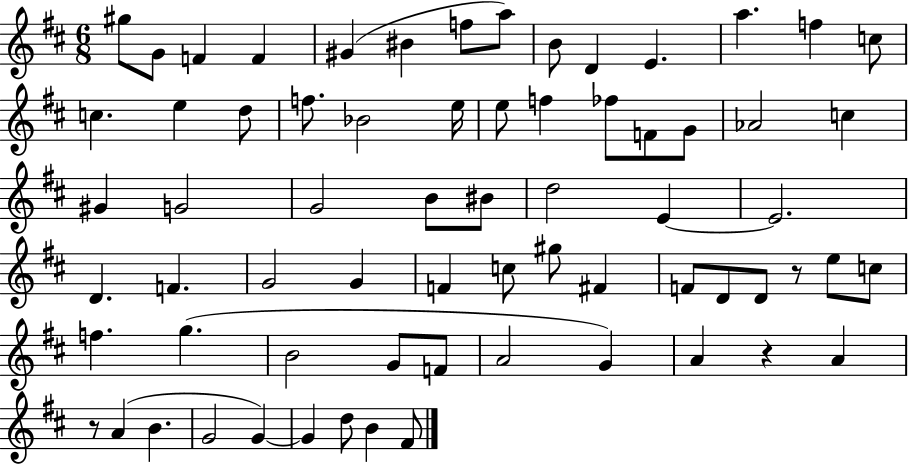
X:1
T:
M:6/8
L:1/8
K:D
^g =G =F2 =F2 | (^G2 ^B2 =f a) | B D2 E3 | a3 =f2 =c |
=c3 e2 d | =f3/2 _B4 e/2 | e =f2 _f =F G | _A4 =c2 |
^G2 =G4 | G4 B ^B | d4 E2- | E6 |
D3 =F3 | G4 G2 | =F2 =c ^g ^F2 | =F D D z e =c |
=f3 (g3 | B4 G =F | A4 G2) | A2 z2 A2 |
z (A2 B3 | G4 G2-) | G2 d B2 F |]